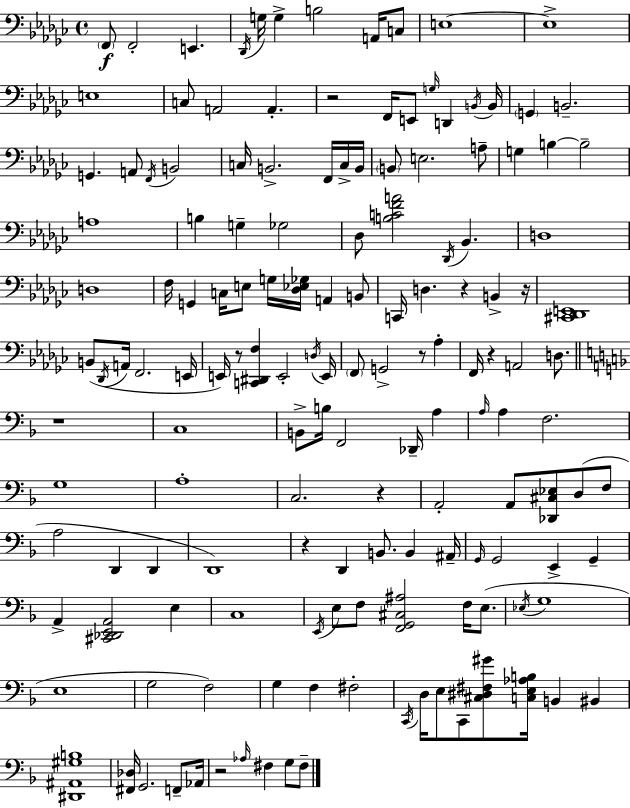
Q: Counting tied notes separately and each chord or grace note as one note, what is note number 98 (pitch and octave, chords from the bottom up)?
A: D2